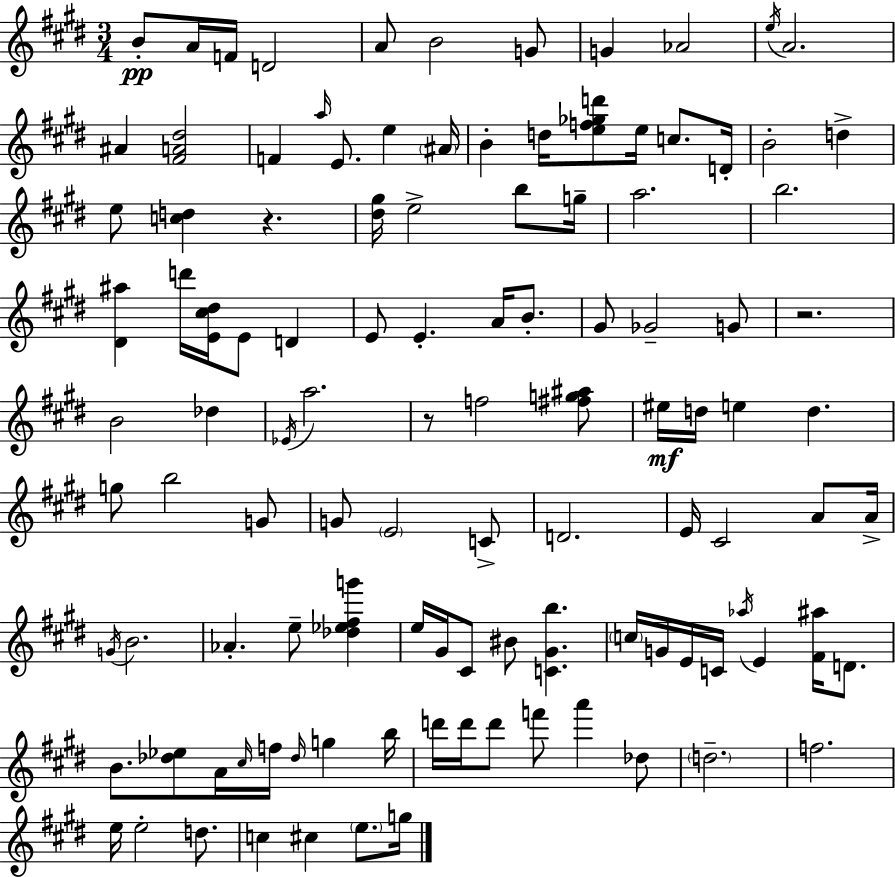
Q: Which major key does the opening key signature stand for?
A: E major